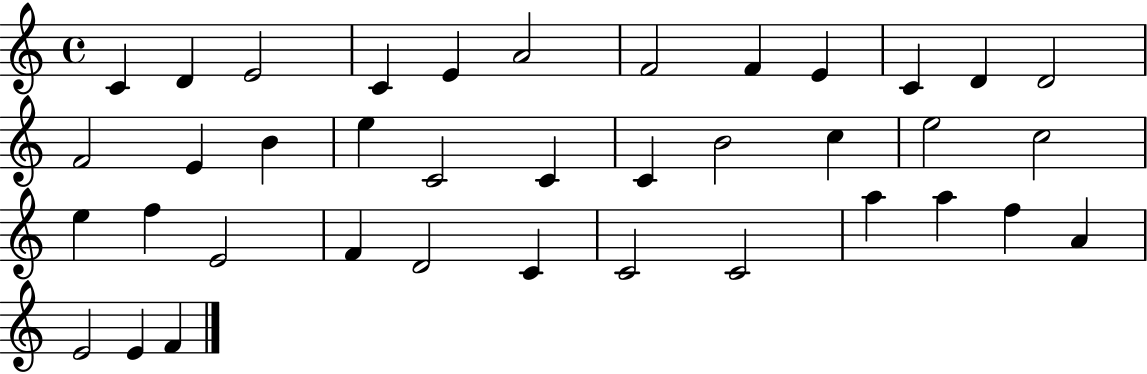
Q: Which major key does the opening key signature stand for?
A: C major